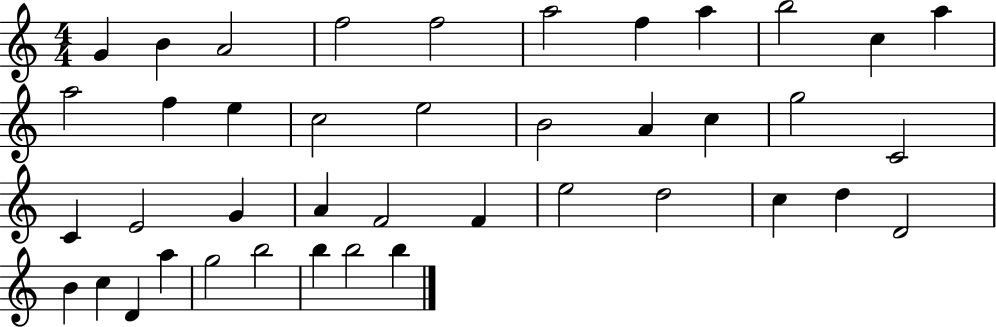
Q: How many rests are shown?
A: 0